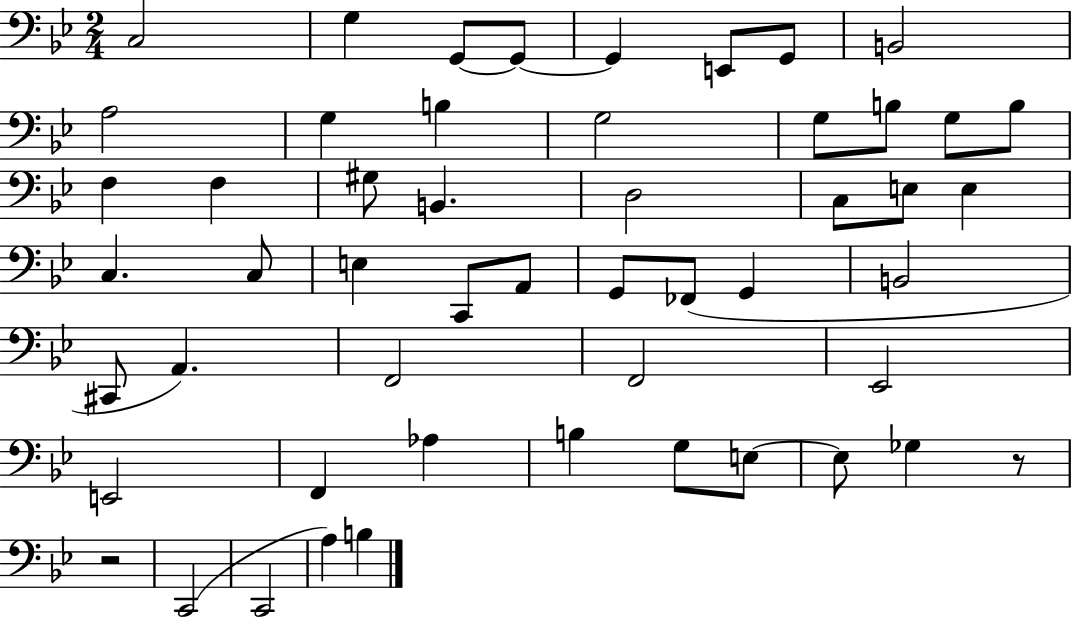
X:1
T:
M:2/4
L:1/8
K:Bb clef=bass
C,4 | G,2 G,,- G,,- | G,,2 =E,, G,, | =B,,4 |
A,4 | G,2 =B,2 | G,4 | G, =B, G, =B, |
F,2 F,2 | ^G, =B,,3 | D,4 | C, =E, =E,2 |
C,3 C, | =E,2 C,, A,, | G,, (_F,, G,,2 | =B,,4 |
^C,, A,,3) | F,,4 | F,,4 | E,,4 |
=E,,4 | F,,2 _A,2 | =B,2 G, =E,- | =E, _G,2 z |
z4 | (C,,4 | C,,4 | A,2) =B,2 |]